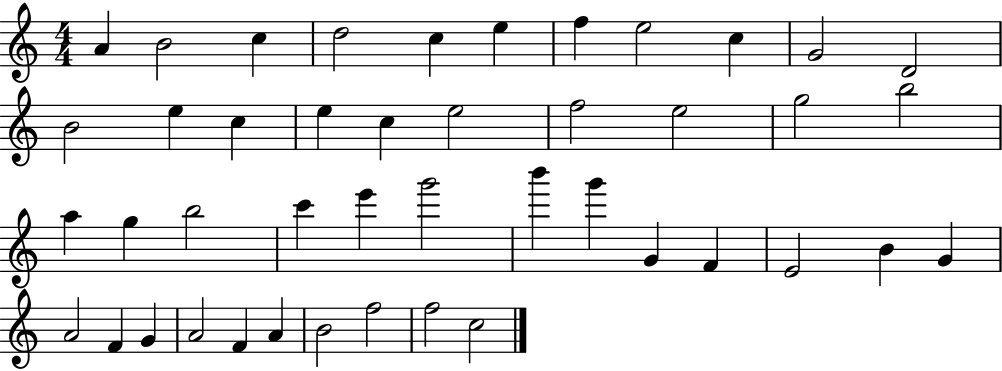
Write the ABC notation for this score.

X:1
T:
M:4/4
L:1/8
K:C
A2 B4 c2 | d4 c2 e2 | f2 e4 c2 | G4 D4 |
B4 e2 c2 | e2 c2 e4 | f4 e4 | g4 b4 |
a2 g2 b4 | c'2 e'2 g'4 | b'2 g'2 G2 F2 | E4 B2 G2 |
A4 F2 G2 | A4 F2 A2 | B4 f4 | f4 c4 |]